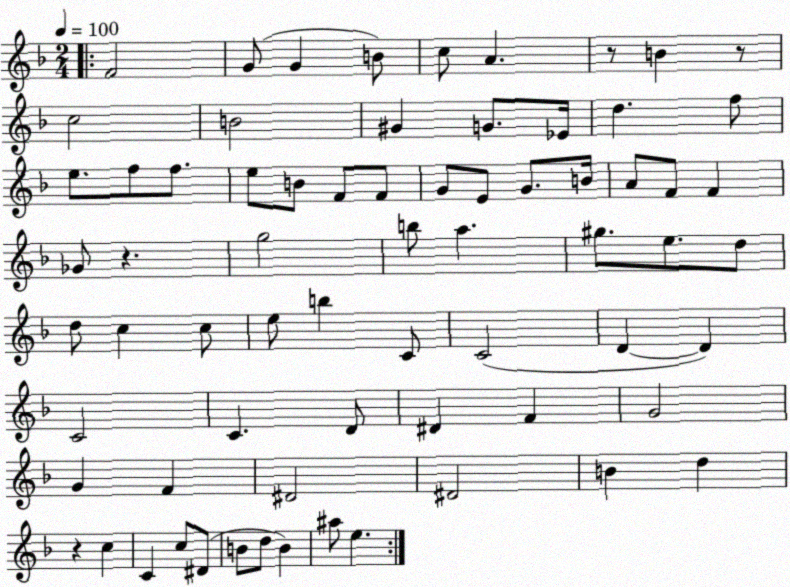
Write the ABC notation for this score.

X:1
T:
M:2/4
L:1/8
Q:1/4=100
K:F
|: F4 | (G G2 =B) | c A3 | z =B2 z |
c4 | =B4 | ^G2 =G3/2 _E/2 | d3 f |
e3/2 f f3/2 | e =B F F | G E G3/2 =B/2 | A F F2 |
_G z3 | g4 | =b a3 | ^g3/2 e3/2 d |
d c2 c | e =b2 C | (C4 | D2- D2) |
C4 | C3 D | ^D2 F2 | G4 |
G2 F2 | ^D4 | ^D4 | =B2 d2 |
z2 c2 | C2 c (^D | =B d =B2) | ^a e3 :|